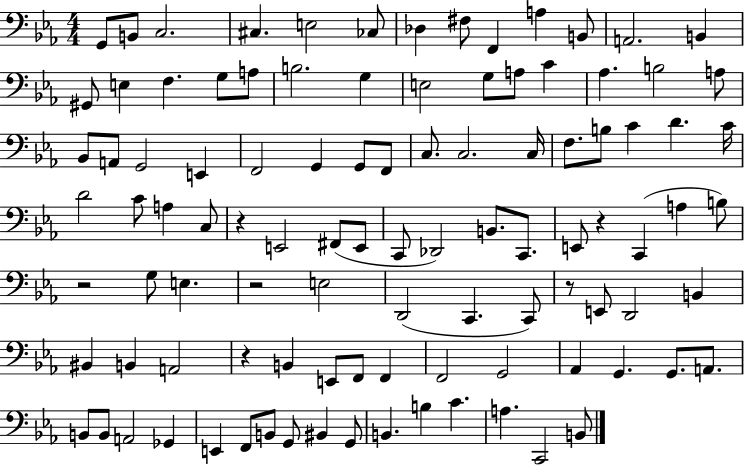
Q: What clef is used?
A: bass